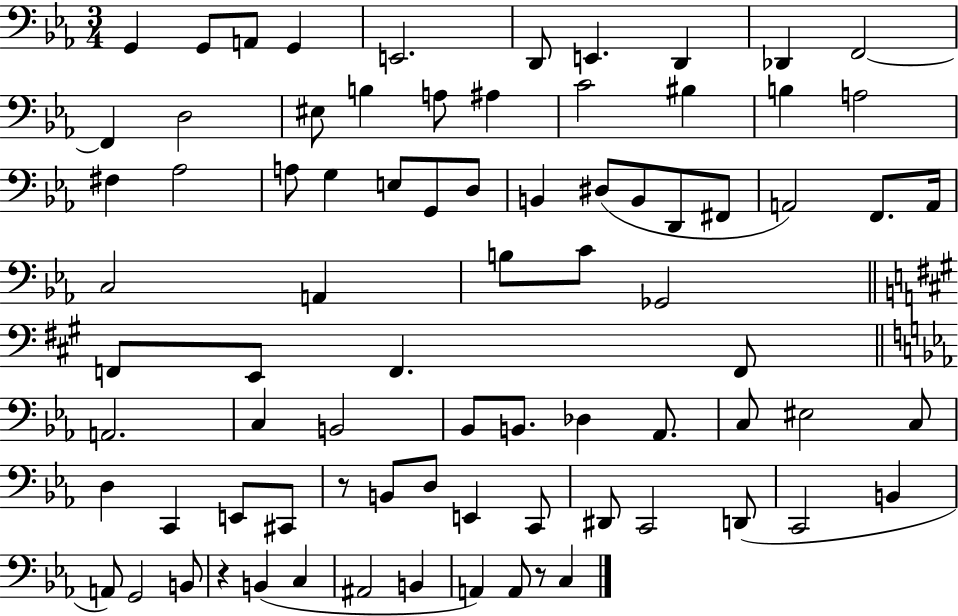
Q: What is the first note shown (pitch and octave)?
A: G2